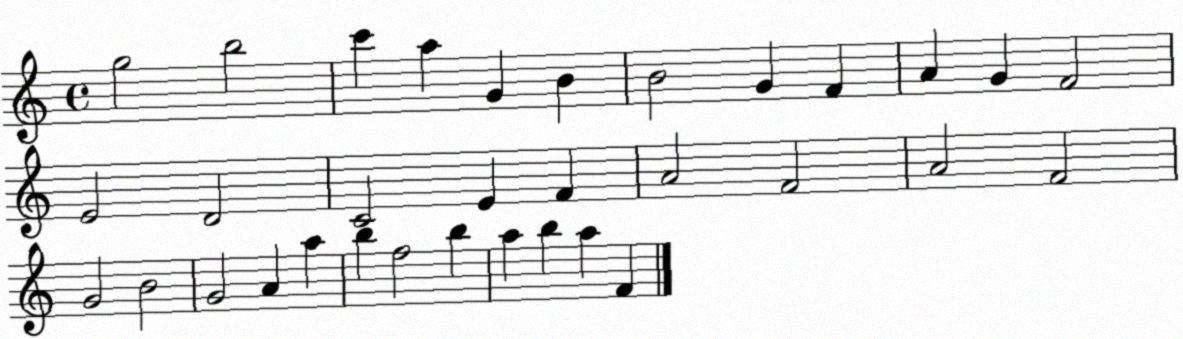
X:1
T:
M:C
L:1/8
K:C
g4 b4 | c'2 a2 G2 B2 | B4 G2 F2 | A2 G2 F4 |
E4 D4 | C4 E2 F2 | A4 F4 | A4 F4 |
G4 B4 | G4 A2 a2 | b2 f4 b2 | a2 b2 a2 F2 |]